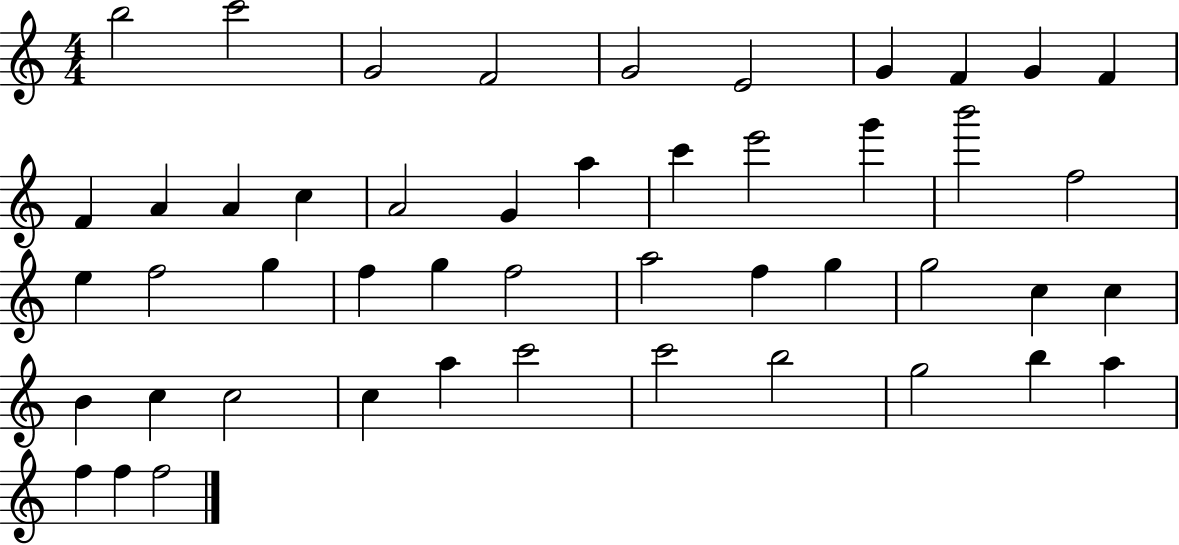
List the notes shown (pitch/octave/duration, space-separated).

B5/h C6/h G4/h F4/h G4/h E4/h G4/q F4/q G4/q F4/q F4/q A4/q A4/q C5/q A4/h G4/q A5/q C6/q E6/h G6/q B6/h F5/h E5/q F5/h G5/q F5/q G5/q F5/h A5/h F5/q G5/q G5/h C5/q C5/q B4/q C5/q C5/h C5/q A5/q C6/h C6/h B5/h G5/h B5/q A5/q F5/q F5/q F5/h